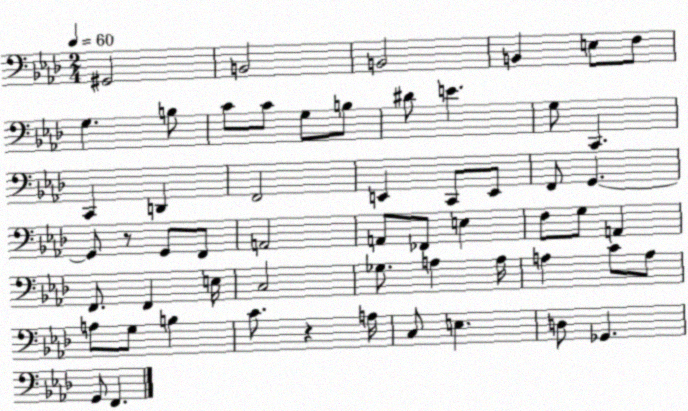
X:1
T:
M:2/4
L:1/8
Q:1/4=60
K:Ab clef=bass
^G,,4 | =B,,4 | =B,,4 | =B,,2 =E, F, |
G,3 =B, | C C G, =B, | ^D =E3 | G, C,,3 |
C,,2 =D,,2 | F,,4 | =E,,2 C,, =E,, | F,, G,,3- |
G,, z G,, F,, | =A,,4 | =A,, _F,, =E,2 | F, G, =A,,2 |
F,,3/2 F,,2 =E,/2 | C,4 | _G,3/2 =A,2 =A,/2 | =A,2 C =A, |
=A, G, =B,2 | C3/2 z2 =A,/2 | C, =E,3 | =D, _G,,3 |
G,, F,,3 |]